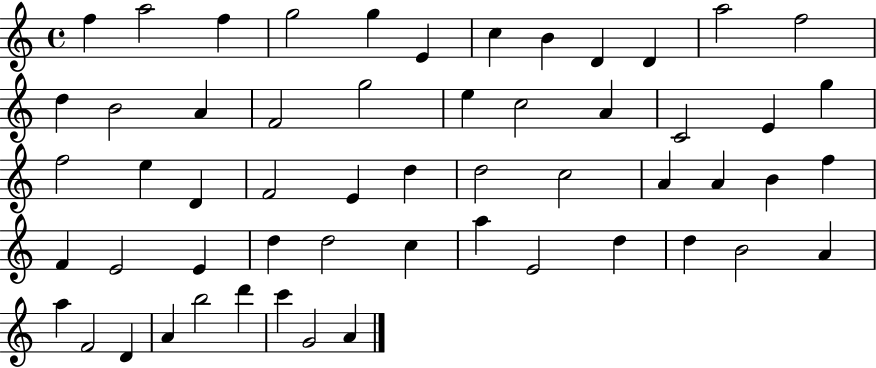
{
  \clef treble
  \time 4/4
  \defaultTimeSignature
  \key c \major
  f''4 a''2 f''4 | g''2 g''4 e'4 | c''4 b'4 d'4 d'4 | a''2 f''2 | \break d''4 b'2 a'4 | f'2 g''2 | e''4 c''2 a'4 | c'2 e'4 g''4 | \break f''2 e''4 d'4 | f'2 e'4 d''4 | d''2 c''2 | a'4 a'4 b'4 f''4 | \break f'4 e'2 e'4 | d''4 d''2 c''4 | a''4 e'2 d''4 | d''4 b'2 a'4 | \break a''4 f'2 d'4 | a'4 b''2 d'''4 | c'''4 g'2 a'4 | \bar "|."
}